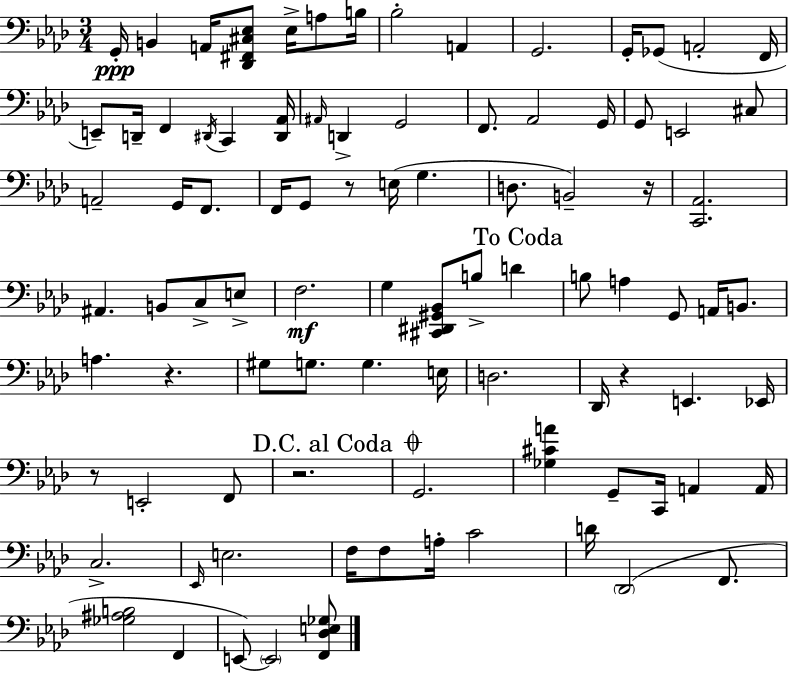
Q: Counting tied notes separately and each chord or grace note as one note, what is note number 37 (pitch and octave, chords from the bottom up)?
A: D3